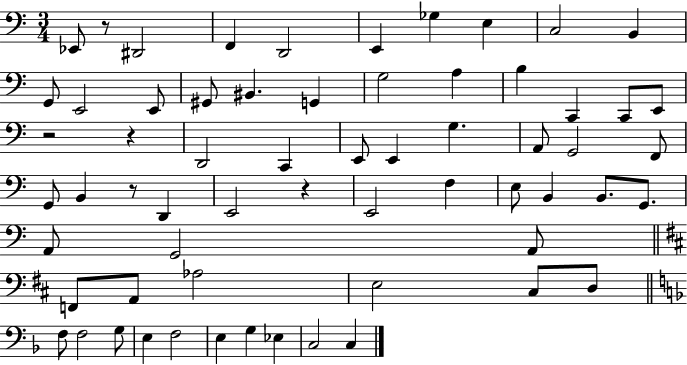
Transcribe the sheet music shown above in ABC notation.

X:1
T:
M:3/4
L:1/8
K:C clef=bass
_E,, z ^D,,4 | F,,2 D,,4 | E,,2 _G,2 E,2 | C,4 B,,2 |
G,, E,,4 E,, | ^G,, ^B,,3 =G,,2 | G,4 A,2 | B,2 C,,2 C,, E,, |
z4 z2 | D,,4 C,,2 | E,, E,,2 G,3 | A,, G,,4 F,, |
G,, B,,2 z D,,2 | E,,4 z2 | E,,4 F,2 | E, B,,2 B,,3/2 G,,3/2 |
A,, G,,4 A,, ||
K:D clef=bass
=F,, A,, _A,4 | E,4 C, D, ||
K:Dm clef=bass
F, F,4 G, | E,2 F,4 | E,2 G,2 _E,2 | C,4 C,2 |]